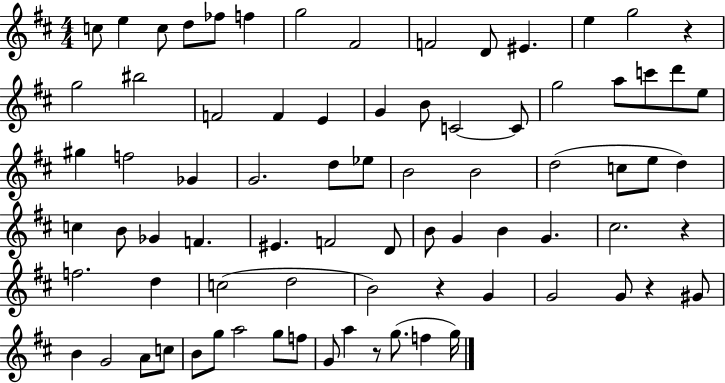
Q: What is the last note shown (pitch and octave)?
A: G5